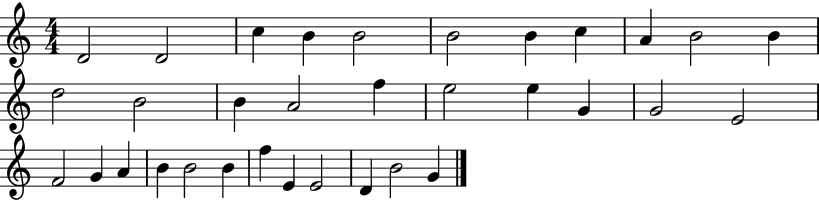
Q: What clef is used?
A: treble